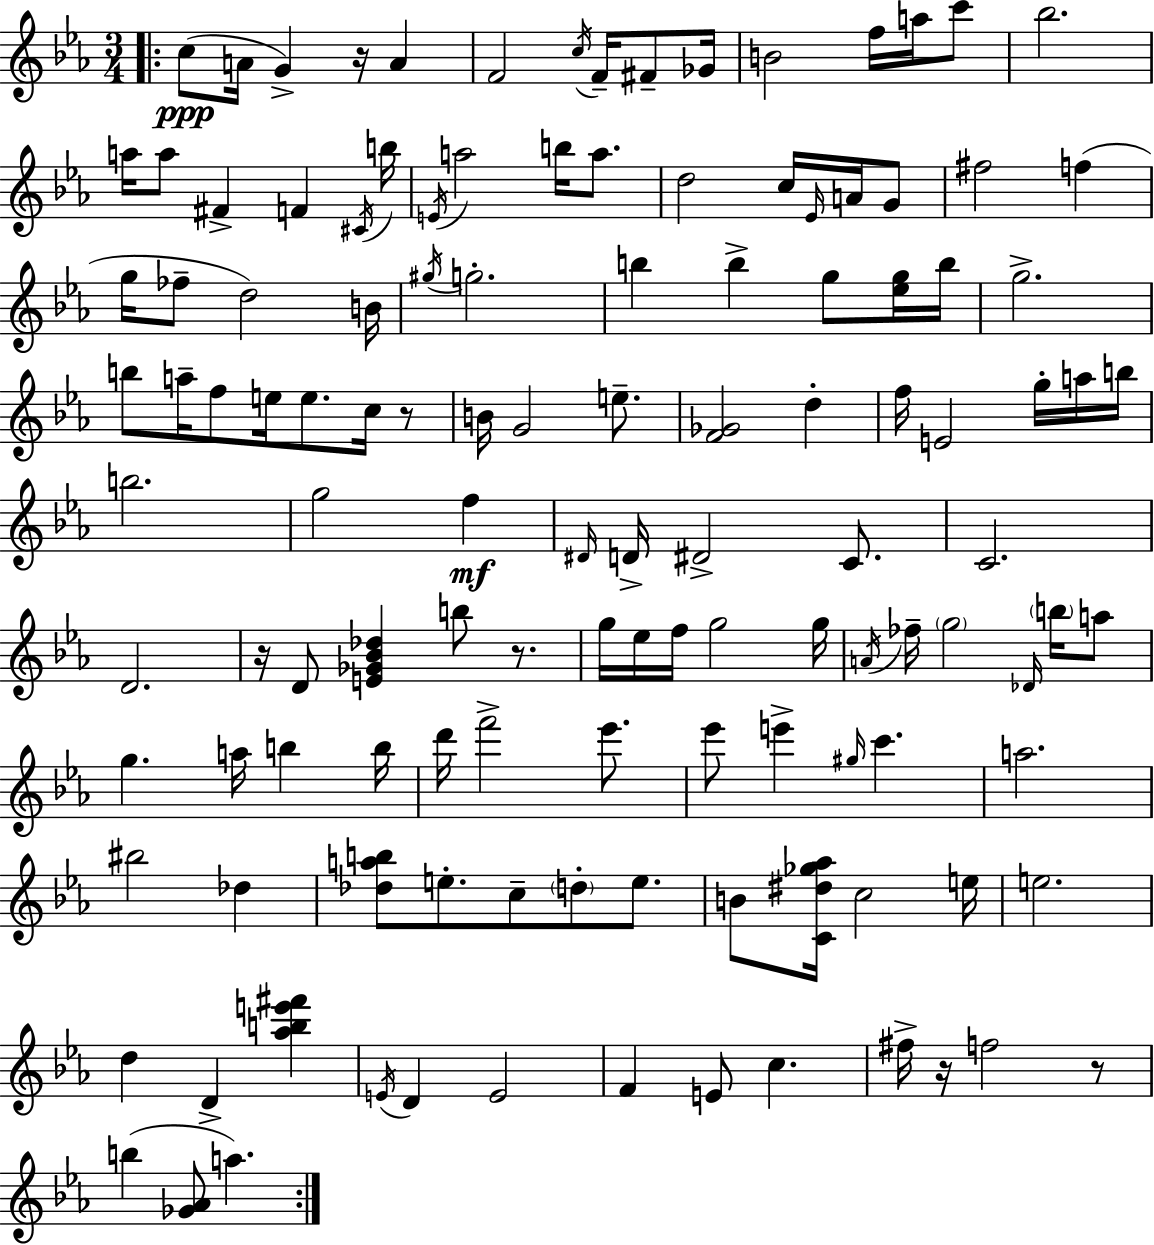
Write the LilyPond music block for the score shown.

{
  \clef treble
  \numericTimeSignature
  \time 3/4
  \key ees \major
  \repeat volta 2 { \bar ".|:" c''8(\ppp a'16 g'4->) r16 a'4 | f'2 \acciaccatura { c''16 } f'16-- fis'8-- ges'16 | b'2 f''16 a''16 c'''8 | bes''2. | \break a''16 a''8 fis'4-> f'4 \acciaccatura { cis'16 } b''16 | \acciaccatura { e'16 } a''2 b''16 a''8. | d''2 c''16 \grace { ees'16 } a'16 g'8 | fis''2 f''4( | \break g''16 fes''8-- d''2) b'16 | \acciaccatura { gis''16 } g''2.-. | b''4 b''4-> g''8 <ees'' g''>16 b''16 | g''2.-> | \break b''8 a''16-- f''8 e''16 e''8. c''16 r8 | b'16 g'2 e''8.-- | <f' ges'>2 d''4-. | f''16 e'2 g''16-. a''16 b''16 | \break b''2. | g''2 f''4\mf | \grace { dis'16 } d'16-> dis'2-> c'8. | c'2. | \break d'2. | r16 d'8 <e' ges' bes' des''>4 b''8 r8. | g''16 ees''16 f''16 g''2 g''16 | \acciaccatura { a'16 } fes''16-- \parenthesize g''2 \grace { des'16 } \parenthesize b''16 a''8 | \break g''4. a''16 b''4 b''16 | d'''16 f'''2-> ees'''8. | ees'''8 e'''4-> \grace { gis''16 } c'''4. | a''2. | \break bis''2 des''4 | <des'' a'' b''>8 e''8.-. c''8-- \parenthesize d''8-. e''8. | b'8 <c' dis'' ges'' aes''>16 c''2 e''16 | e''2. | \break d''4 d'4-> <aes'' b'' e''' fis'''>4 | \acciaccatura { e'16 } d'4 e'2 | f'4 e'8 c''4. | fis''16-> r16 f''2 r8 | \break b''4( <ges' aes'>8 a''4.) | }
}